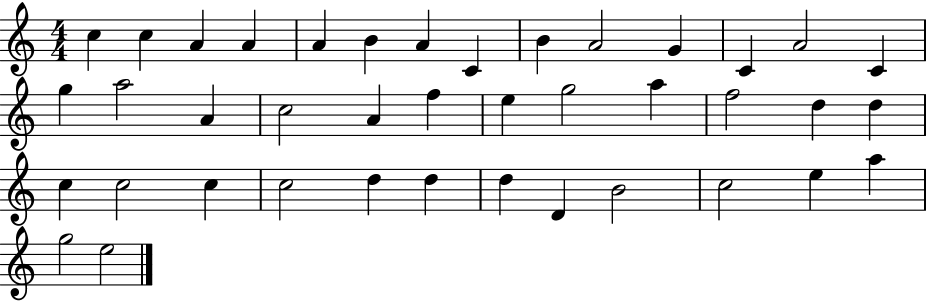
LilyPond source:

{
  \clef treble
  \numericTimeSignature
  \time 4/4
  \key c \major
  c''4 c''4 a'4 a'4 | a'4 b'4 a'4 c'4 | b'4 a'2 g'4 | c'4 a'2 c'4 | \break g''4 a''2 a'4 | c''2 a'4 f''4 | e''4 g''2 a''4 | f''2 d''4 d''4 | \break c''4 c''2 c''4 | c''2 d''4 d''4 | d''4 d'4 b'2 | c''2 e''4 a''4 | \break g''2 e''2 | \bar "|."
}